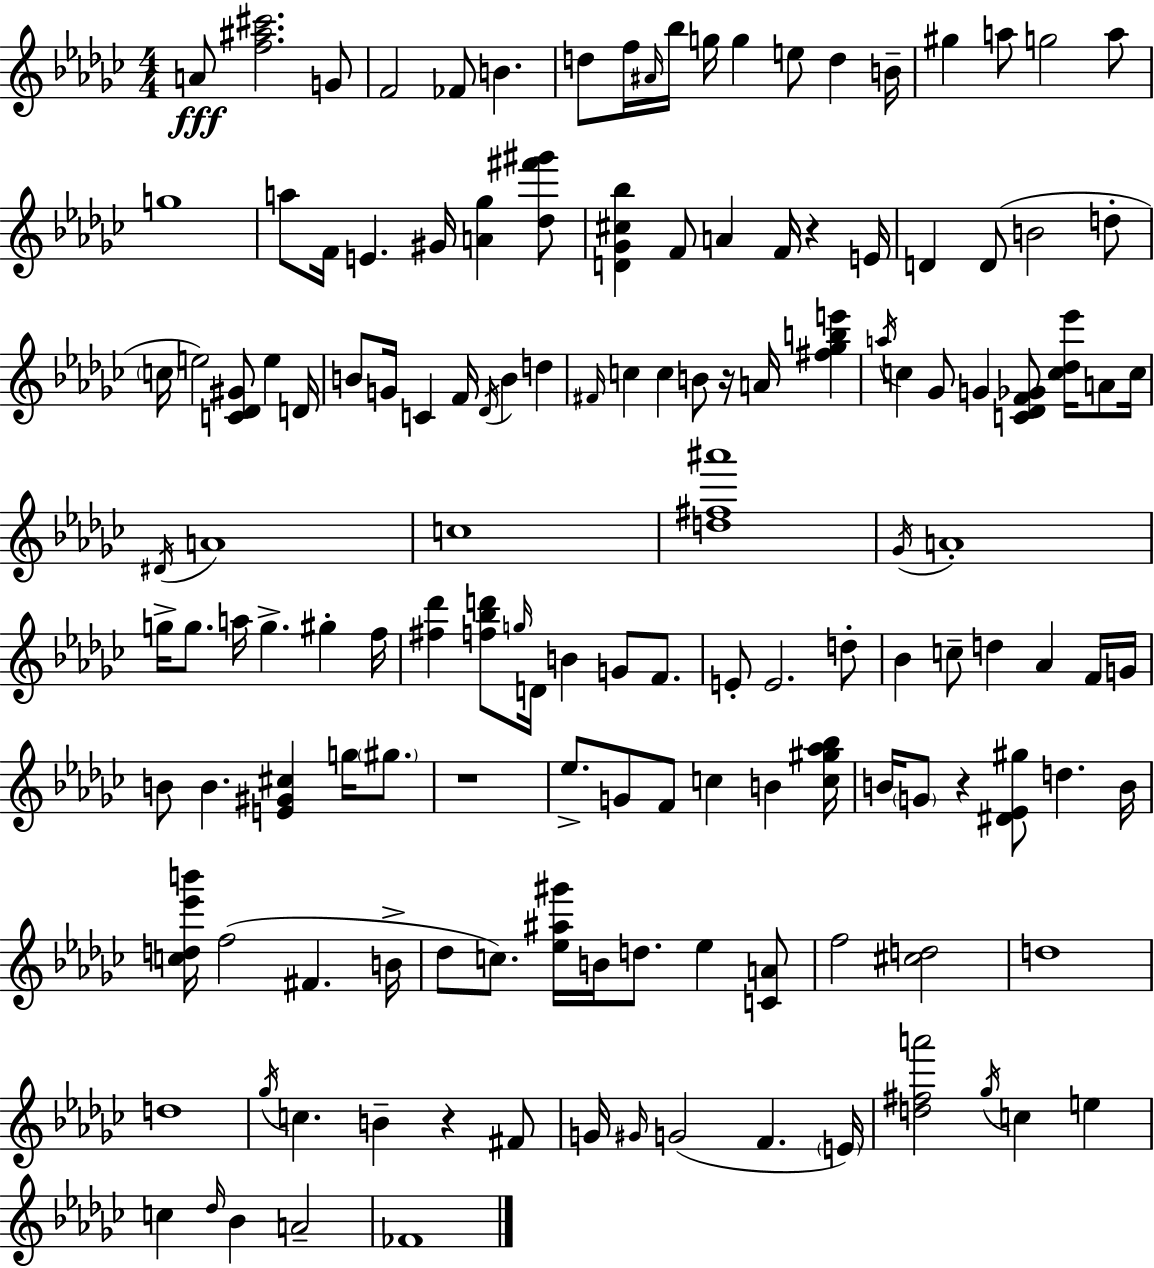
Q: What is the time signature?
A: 4/4